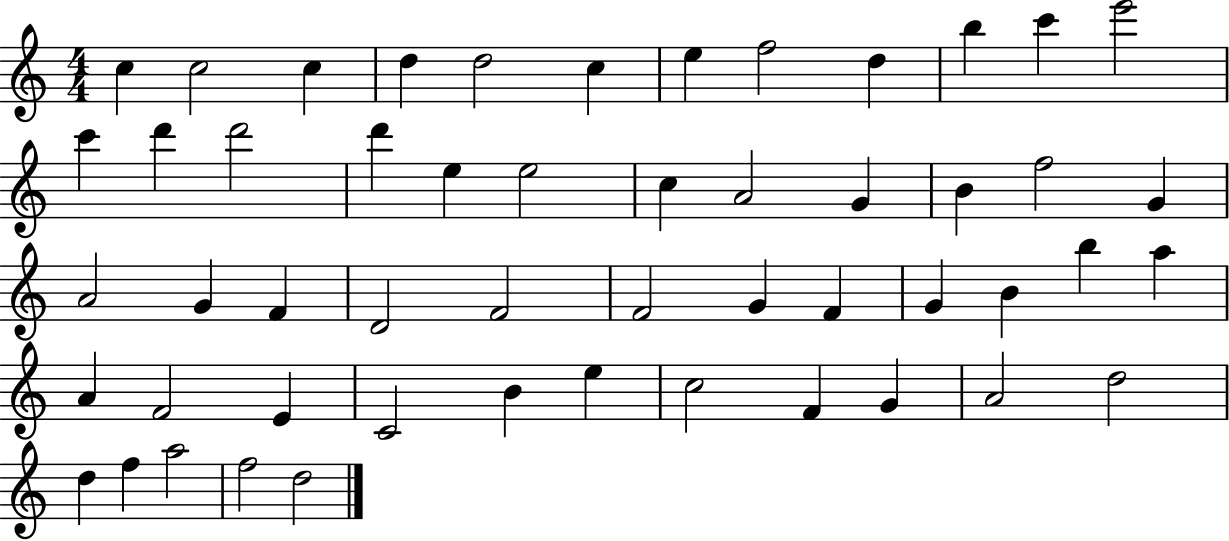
{
  \clef treble
  \numericTimeSignature
  \time 4/4
  \key c \major
  c''4 c''2 c''4 | d''4 d''2 c''4 | e''4 f''2 d''4 | b''4 c'''4 e'''2 | \break c'''4 d'''4 d'''2 | d'''4 e''4 e''2 | c''4 a'2 g'4 | b'4 f''2 g'4 | \break a'2 g'4 f'4 | d'2 f'2 | f'2 g'4 f'4 | g'4 b'4 b''4 a''4 | \break a'4 f'2 e'4 | c'2 b'4 e''4 | c''2 f'4 g'4 | a'2 d''2 | \break d''4 f''4 a''2 | f''2 d''2 | \bar "|."
}